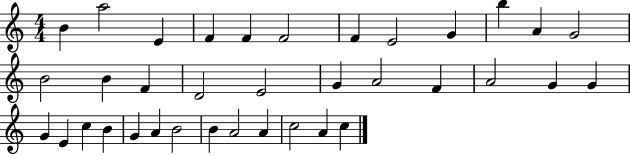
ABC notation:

X:1
T:
M:4/4
L:1/8
K:C
B2 a4 E2 | F2 F2 F4 | F2 E4 G2 | b2 A2 G4 |
B4 B2 F2 | D4 E4 | G2 A4 F2 | A4 G2 G2 |
G2 E2 c2 B2 | G2 A2 B4 | B2 A4 A2 | c4 A2 c2 |]